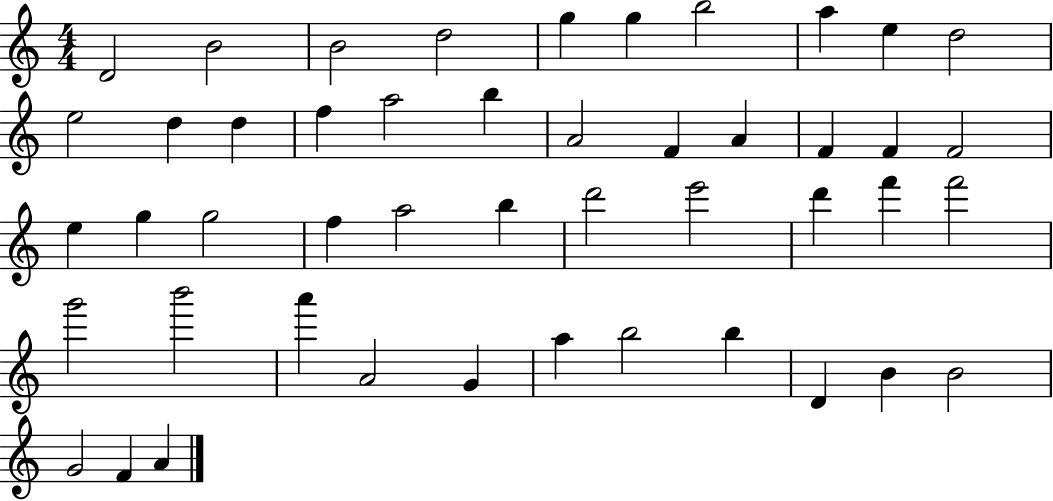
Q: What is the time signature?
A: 4/4